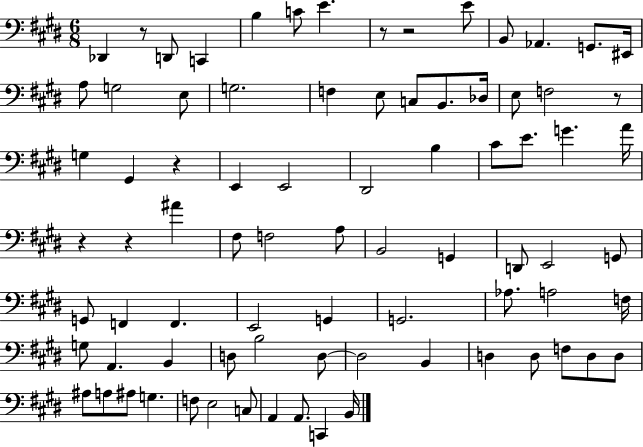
X:1
T:
M:6/8
L:1/8
K:E clef=bass
_D,,2 z =D,, =C,,2 | B,2 =C E3 | z z4 E | B,, _A,,3 =G,,3/2 ^E,,/2 |
A, =G,4 E, | =G,6 | =F,2 E, =C, B,,3/2 _D,/2 | E, =F,4 z |
=G,2 ^G,,2 z2 | E,,2 E,,4 | D,,4 B,2 | C E3/2 =G3 A/2 |
z2 z2 ^A2 | F, =F,4 A, | B,,4 =G,,2 | =D,, E,,4 =G,, |
=G,, =F,,2 =F,,3 | E,,4 =G,,2 | =G,,6 | _A,3/2 =A,4 =F,/2 |
=G, A,,3 B,,2 | =D, B,4 =D,- | =D,4 B,,2 | =D,2 =D, =F, =D, =D, |
^A, =A, ^A, =G,3 | =F, E,4 =C, | A,,2 A,,3/2 =C,,2 B,,/2 |]